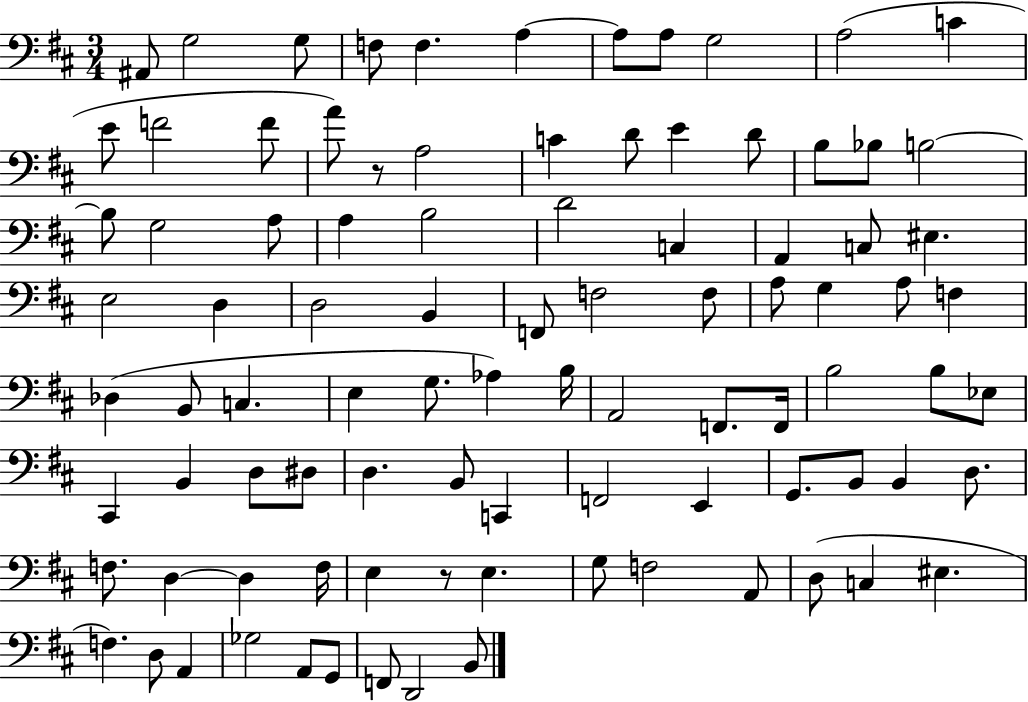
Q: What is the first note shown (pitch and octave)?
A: A#2